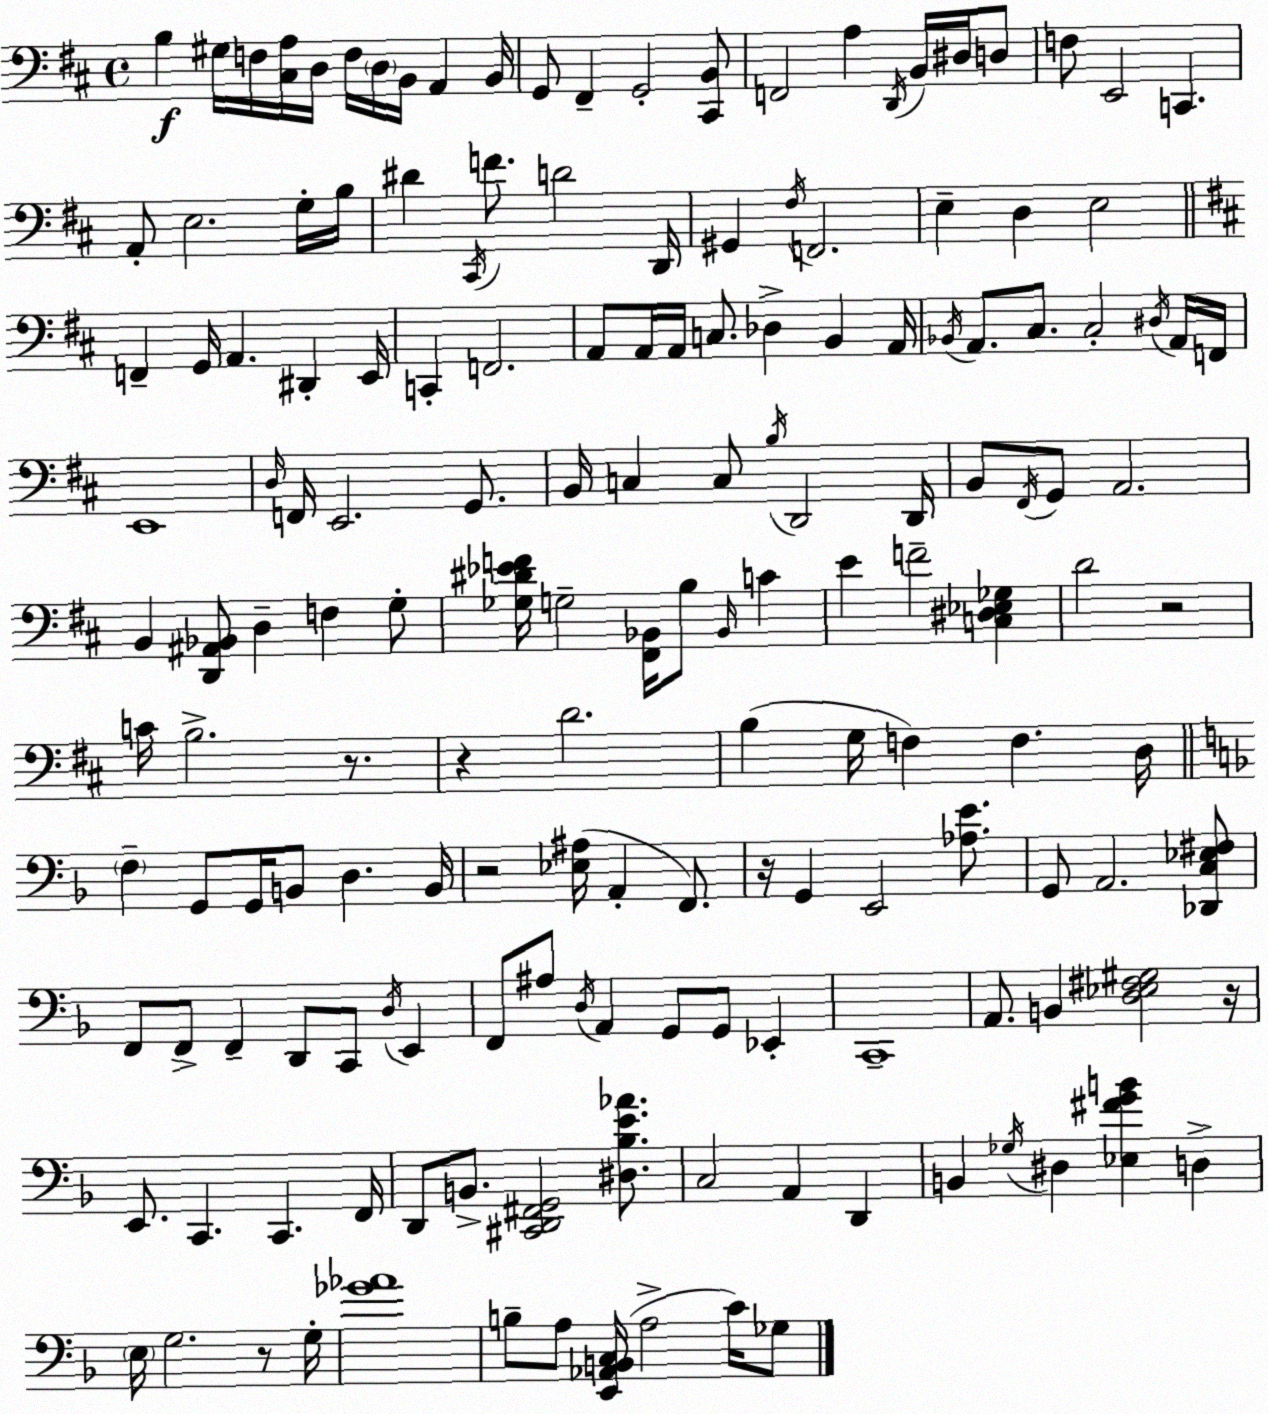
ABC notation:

X:1
T:
M:C
L:1/8
K:D clef=bass
!f!B,2 ^G,/2 =F,/2 [C,A,]/2 D,/2 =F,/2 D,/2 B,,/2 A,,2 B,,/2 | G,, !tenuto!F,,2 .G,,4 [C,,B,,] | =F,,4 A,2 {/D,,/2} B,,/2 ^D,/2 =D, | =F, E,,4 =C,,3 |
.A,, E,6 .G,/2 B,/2 | ^D2 {/C,,/2} =F3/2 =D4 =D,,/2 | ^G,,2 {/F,/2} =F,,6 | !tenuto!E,2 D,2 E,4 ||
K:D clef=bass
!tenuto!=F,,2 G,,/2 A,,3 .^D,,2 E,,/2 | .=C,,2 =F,,6 | A,, A,,/2 A,,/2 =C,3/2 !accent!_D,2 B,,2 A,,/2 | {/_B,,/2} A,,3/2 C,3/2 .C,4 {/^D,/2} A,,/2 =F,,/2 |
E,,8 | {D,/2} =F,,/2 E,,6 G,,3/2 | B,,/2 =C,2 =C, {/B,/2} D,,4 D,,/2 | B,, {/F,,/2} G,, A,,6 |
B,,2 [D,,^A,,_B,,] !tenuto!D,2 =F,2 .G, | [_G,^D_E=F]/2 !tenuto!=G,4 [^F,,_B,,]/2 =B, {_B,,/2} =C2 | E2 !tenuto!=F4 [=C,^D,_E,_G,]2 | D4 z4 |
=C/2 !accent!B,6 z3/2 | z2 D6 | (B,2 G,/2 =F,2) =F,3 D,/2 ||
K:Dm clef=bass
!tenuto!F,2 G,, G,,/2 =B,, D,3 =B,,/2 | z4 ([_E,^A,]/2 .=A,,2 F,,3/2) | z/2 G,,2 E,,4 [_A,E]3/2 | G,, A,,6 [_D,,C,_E,^F,] |
F,, !accent!F,, !tenuto!F,,2 D,, C,, {/D,/2} E,,2 | F,, ^A, {/D,/2} =A,,2 G,, G,, ._E,,2 | !tenuto!C,,8 | A,,3/2 =B,,2 [D,_E,^F,^G,]4 z/2 |
E,,3/2 C,,3 C,,3 F,,/2 | D,, !accent!=B,,3/2 [^C,,D,,^F,,G,,]4 [^D,_B,E_A]3/2 | C,4 A,,2 D,,2 | =B,,2 {/_G,/2} ^D,2 [_E,^F=G=B]2 !accent!=D,2 |
E,/2 G,6 z .G,/2 | [_G_A]8 | !tenuto!=B, A, ([E,,_A,,=B,,C,]/2 !accent!=A,4 C/2) _G, |]